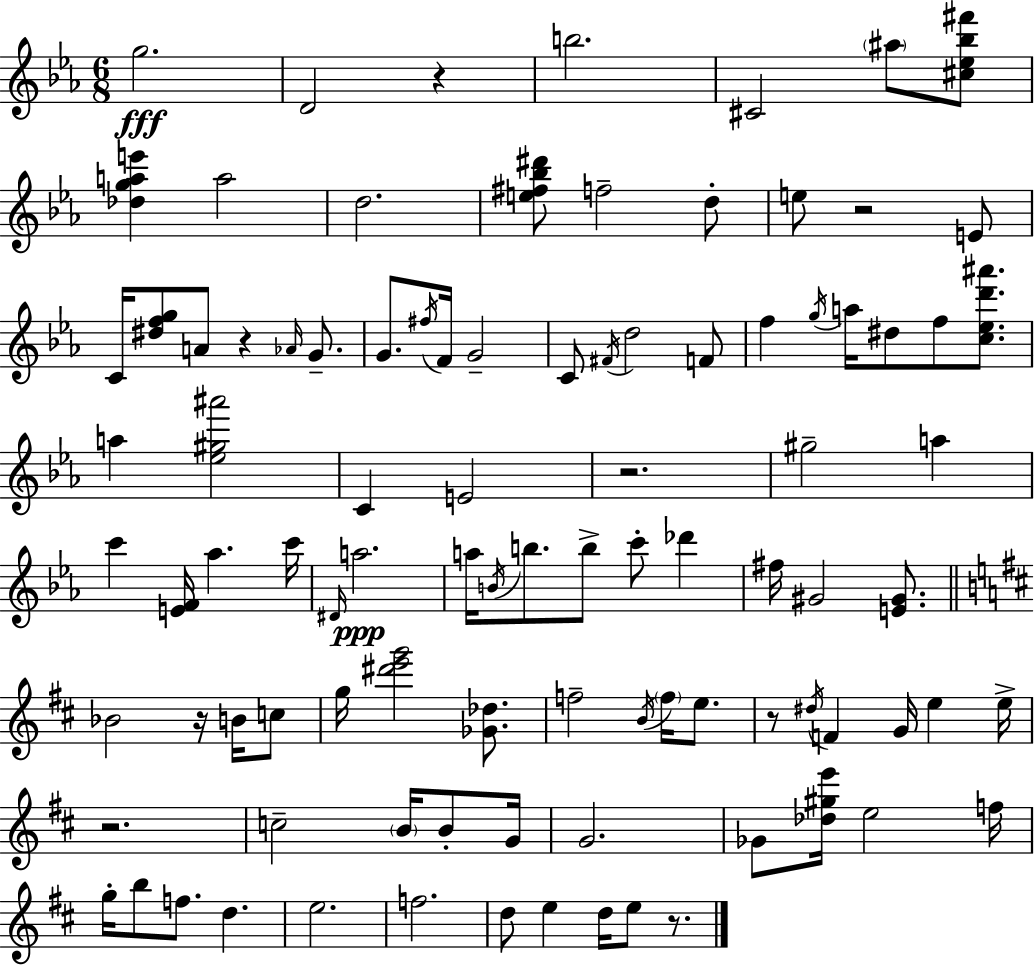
X:1
T:
M:6/8
L:1/8
K:Eb
!fff!g6 | D4 z2 | =b6 | ^C4 ^a [^ceb^f'] |
[_dg=a=e']2 =a4 | d6 | [=e^fb^d'] !tenuto!=f4 .=d | =e z4 =E |
C/2 [^dfg] =A z2 {_A/2} !tenuto!G3/2 | G3/2 {/^f/2} =F/2 !tenuto!G4 | C {/^F/2} d4 =F | f2 {/g/2} =a/2 ^d f [ce=d'^a']3/2 |
=a2 [e^g^a']4 | C2 =E4 | z6 | !tenuto!^g4 =a2 |
c'2 [=EF]/2 a3 c'/2 | {^D/2} !ppp!=a6 | =a/2 {/=B/2} =b3/2 !accent!=b .c' _d'2 | ^f/2 ^G4 [=E^G]3/2 ||
K:D
_B4 z/2 =B/2 =c | g/2 [^d'e'g']4 [_G_d]3/2 | !tenuto!=f4 {/B/2} =f/2 e3/2 | z {/^d/2} =F2 G/2 e2 !accent!e/2 |
z6 | !tenuto!=c4 B/2 .B G/2 | G6 | _G [_d^ge']/2 e4 =f/2 |
.g/2 b =f3/2 d3 | e6 | =f6 | d e2 d/2 e z3/2 |]